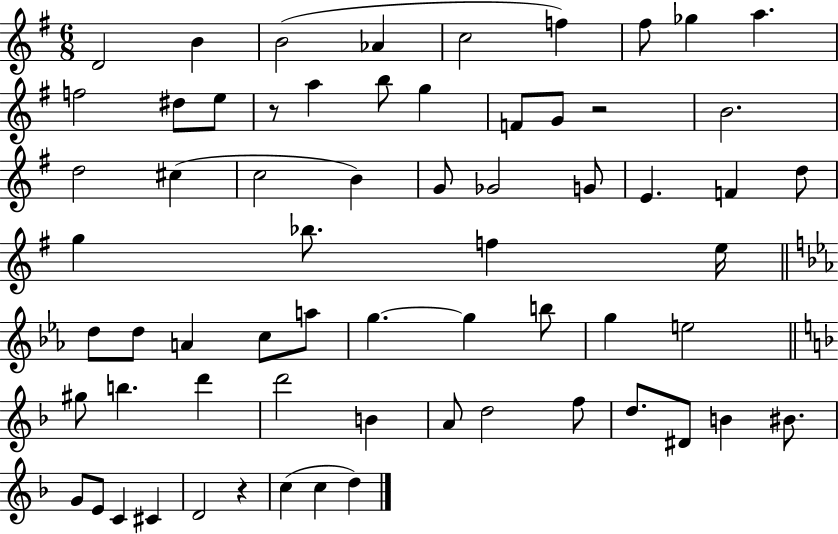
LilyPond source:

{
  \clef treble
  \numericTimeSignature
  \time 6/8
  \key g \major
  d'2 b'4 | b'2( aes'4 | c''2 f''4) | fis''8 ges''4 a''4. | \break f''2 dis''8 e''8 | r8 a''4 b''8 g''4 | f'8 g'8 r2 | b'2. | \break d''2 cis''4( | c''2 b'4) | g'8 ges'2 g'8 | e'4. f'4 d''8 | \break g''4 bes''8. f''4 e''16 | \bar "||" \break \key ees \major d''8 d''8 a'4 c''8 a''8 | g''4.~ g''4 b''8 | g''4 e''2 | \bar "||" \break \key f \major gis''8 b''4. d'''4 | d'''2 b'4 | a'8 d''2 f''8 | d''8. dis'8 b'4 bis'8. | \break g'8 e'8 c'4 cis'4 | d'2 r4 | c''4( c''4 d''4) | \bar "|."
}